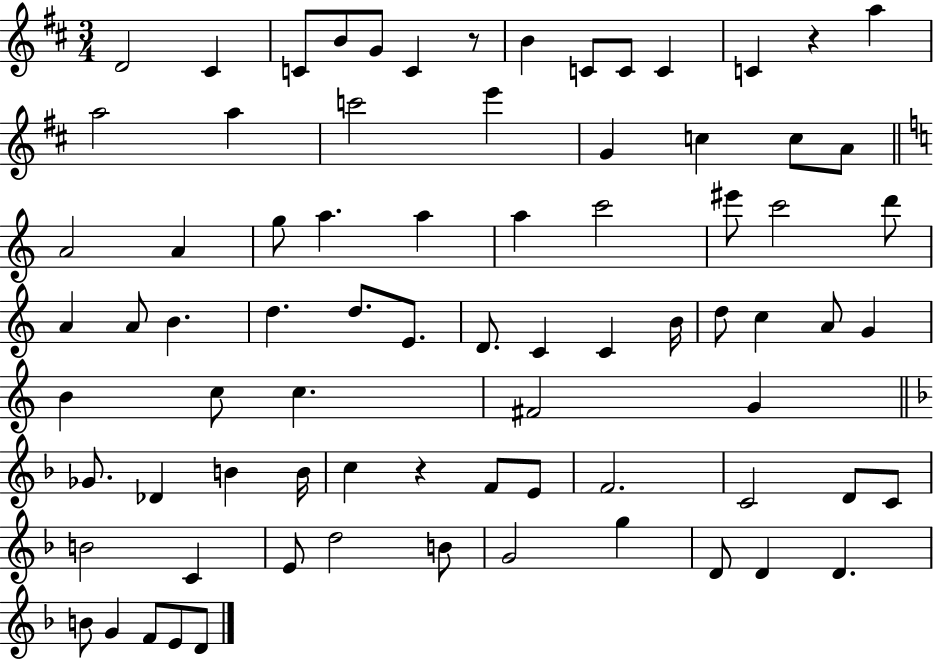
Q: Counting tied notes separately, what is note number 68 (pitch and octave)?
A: D4